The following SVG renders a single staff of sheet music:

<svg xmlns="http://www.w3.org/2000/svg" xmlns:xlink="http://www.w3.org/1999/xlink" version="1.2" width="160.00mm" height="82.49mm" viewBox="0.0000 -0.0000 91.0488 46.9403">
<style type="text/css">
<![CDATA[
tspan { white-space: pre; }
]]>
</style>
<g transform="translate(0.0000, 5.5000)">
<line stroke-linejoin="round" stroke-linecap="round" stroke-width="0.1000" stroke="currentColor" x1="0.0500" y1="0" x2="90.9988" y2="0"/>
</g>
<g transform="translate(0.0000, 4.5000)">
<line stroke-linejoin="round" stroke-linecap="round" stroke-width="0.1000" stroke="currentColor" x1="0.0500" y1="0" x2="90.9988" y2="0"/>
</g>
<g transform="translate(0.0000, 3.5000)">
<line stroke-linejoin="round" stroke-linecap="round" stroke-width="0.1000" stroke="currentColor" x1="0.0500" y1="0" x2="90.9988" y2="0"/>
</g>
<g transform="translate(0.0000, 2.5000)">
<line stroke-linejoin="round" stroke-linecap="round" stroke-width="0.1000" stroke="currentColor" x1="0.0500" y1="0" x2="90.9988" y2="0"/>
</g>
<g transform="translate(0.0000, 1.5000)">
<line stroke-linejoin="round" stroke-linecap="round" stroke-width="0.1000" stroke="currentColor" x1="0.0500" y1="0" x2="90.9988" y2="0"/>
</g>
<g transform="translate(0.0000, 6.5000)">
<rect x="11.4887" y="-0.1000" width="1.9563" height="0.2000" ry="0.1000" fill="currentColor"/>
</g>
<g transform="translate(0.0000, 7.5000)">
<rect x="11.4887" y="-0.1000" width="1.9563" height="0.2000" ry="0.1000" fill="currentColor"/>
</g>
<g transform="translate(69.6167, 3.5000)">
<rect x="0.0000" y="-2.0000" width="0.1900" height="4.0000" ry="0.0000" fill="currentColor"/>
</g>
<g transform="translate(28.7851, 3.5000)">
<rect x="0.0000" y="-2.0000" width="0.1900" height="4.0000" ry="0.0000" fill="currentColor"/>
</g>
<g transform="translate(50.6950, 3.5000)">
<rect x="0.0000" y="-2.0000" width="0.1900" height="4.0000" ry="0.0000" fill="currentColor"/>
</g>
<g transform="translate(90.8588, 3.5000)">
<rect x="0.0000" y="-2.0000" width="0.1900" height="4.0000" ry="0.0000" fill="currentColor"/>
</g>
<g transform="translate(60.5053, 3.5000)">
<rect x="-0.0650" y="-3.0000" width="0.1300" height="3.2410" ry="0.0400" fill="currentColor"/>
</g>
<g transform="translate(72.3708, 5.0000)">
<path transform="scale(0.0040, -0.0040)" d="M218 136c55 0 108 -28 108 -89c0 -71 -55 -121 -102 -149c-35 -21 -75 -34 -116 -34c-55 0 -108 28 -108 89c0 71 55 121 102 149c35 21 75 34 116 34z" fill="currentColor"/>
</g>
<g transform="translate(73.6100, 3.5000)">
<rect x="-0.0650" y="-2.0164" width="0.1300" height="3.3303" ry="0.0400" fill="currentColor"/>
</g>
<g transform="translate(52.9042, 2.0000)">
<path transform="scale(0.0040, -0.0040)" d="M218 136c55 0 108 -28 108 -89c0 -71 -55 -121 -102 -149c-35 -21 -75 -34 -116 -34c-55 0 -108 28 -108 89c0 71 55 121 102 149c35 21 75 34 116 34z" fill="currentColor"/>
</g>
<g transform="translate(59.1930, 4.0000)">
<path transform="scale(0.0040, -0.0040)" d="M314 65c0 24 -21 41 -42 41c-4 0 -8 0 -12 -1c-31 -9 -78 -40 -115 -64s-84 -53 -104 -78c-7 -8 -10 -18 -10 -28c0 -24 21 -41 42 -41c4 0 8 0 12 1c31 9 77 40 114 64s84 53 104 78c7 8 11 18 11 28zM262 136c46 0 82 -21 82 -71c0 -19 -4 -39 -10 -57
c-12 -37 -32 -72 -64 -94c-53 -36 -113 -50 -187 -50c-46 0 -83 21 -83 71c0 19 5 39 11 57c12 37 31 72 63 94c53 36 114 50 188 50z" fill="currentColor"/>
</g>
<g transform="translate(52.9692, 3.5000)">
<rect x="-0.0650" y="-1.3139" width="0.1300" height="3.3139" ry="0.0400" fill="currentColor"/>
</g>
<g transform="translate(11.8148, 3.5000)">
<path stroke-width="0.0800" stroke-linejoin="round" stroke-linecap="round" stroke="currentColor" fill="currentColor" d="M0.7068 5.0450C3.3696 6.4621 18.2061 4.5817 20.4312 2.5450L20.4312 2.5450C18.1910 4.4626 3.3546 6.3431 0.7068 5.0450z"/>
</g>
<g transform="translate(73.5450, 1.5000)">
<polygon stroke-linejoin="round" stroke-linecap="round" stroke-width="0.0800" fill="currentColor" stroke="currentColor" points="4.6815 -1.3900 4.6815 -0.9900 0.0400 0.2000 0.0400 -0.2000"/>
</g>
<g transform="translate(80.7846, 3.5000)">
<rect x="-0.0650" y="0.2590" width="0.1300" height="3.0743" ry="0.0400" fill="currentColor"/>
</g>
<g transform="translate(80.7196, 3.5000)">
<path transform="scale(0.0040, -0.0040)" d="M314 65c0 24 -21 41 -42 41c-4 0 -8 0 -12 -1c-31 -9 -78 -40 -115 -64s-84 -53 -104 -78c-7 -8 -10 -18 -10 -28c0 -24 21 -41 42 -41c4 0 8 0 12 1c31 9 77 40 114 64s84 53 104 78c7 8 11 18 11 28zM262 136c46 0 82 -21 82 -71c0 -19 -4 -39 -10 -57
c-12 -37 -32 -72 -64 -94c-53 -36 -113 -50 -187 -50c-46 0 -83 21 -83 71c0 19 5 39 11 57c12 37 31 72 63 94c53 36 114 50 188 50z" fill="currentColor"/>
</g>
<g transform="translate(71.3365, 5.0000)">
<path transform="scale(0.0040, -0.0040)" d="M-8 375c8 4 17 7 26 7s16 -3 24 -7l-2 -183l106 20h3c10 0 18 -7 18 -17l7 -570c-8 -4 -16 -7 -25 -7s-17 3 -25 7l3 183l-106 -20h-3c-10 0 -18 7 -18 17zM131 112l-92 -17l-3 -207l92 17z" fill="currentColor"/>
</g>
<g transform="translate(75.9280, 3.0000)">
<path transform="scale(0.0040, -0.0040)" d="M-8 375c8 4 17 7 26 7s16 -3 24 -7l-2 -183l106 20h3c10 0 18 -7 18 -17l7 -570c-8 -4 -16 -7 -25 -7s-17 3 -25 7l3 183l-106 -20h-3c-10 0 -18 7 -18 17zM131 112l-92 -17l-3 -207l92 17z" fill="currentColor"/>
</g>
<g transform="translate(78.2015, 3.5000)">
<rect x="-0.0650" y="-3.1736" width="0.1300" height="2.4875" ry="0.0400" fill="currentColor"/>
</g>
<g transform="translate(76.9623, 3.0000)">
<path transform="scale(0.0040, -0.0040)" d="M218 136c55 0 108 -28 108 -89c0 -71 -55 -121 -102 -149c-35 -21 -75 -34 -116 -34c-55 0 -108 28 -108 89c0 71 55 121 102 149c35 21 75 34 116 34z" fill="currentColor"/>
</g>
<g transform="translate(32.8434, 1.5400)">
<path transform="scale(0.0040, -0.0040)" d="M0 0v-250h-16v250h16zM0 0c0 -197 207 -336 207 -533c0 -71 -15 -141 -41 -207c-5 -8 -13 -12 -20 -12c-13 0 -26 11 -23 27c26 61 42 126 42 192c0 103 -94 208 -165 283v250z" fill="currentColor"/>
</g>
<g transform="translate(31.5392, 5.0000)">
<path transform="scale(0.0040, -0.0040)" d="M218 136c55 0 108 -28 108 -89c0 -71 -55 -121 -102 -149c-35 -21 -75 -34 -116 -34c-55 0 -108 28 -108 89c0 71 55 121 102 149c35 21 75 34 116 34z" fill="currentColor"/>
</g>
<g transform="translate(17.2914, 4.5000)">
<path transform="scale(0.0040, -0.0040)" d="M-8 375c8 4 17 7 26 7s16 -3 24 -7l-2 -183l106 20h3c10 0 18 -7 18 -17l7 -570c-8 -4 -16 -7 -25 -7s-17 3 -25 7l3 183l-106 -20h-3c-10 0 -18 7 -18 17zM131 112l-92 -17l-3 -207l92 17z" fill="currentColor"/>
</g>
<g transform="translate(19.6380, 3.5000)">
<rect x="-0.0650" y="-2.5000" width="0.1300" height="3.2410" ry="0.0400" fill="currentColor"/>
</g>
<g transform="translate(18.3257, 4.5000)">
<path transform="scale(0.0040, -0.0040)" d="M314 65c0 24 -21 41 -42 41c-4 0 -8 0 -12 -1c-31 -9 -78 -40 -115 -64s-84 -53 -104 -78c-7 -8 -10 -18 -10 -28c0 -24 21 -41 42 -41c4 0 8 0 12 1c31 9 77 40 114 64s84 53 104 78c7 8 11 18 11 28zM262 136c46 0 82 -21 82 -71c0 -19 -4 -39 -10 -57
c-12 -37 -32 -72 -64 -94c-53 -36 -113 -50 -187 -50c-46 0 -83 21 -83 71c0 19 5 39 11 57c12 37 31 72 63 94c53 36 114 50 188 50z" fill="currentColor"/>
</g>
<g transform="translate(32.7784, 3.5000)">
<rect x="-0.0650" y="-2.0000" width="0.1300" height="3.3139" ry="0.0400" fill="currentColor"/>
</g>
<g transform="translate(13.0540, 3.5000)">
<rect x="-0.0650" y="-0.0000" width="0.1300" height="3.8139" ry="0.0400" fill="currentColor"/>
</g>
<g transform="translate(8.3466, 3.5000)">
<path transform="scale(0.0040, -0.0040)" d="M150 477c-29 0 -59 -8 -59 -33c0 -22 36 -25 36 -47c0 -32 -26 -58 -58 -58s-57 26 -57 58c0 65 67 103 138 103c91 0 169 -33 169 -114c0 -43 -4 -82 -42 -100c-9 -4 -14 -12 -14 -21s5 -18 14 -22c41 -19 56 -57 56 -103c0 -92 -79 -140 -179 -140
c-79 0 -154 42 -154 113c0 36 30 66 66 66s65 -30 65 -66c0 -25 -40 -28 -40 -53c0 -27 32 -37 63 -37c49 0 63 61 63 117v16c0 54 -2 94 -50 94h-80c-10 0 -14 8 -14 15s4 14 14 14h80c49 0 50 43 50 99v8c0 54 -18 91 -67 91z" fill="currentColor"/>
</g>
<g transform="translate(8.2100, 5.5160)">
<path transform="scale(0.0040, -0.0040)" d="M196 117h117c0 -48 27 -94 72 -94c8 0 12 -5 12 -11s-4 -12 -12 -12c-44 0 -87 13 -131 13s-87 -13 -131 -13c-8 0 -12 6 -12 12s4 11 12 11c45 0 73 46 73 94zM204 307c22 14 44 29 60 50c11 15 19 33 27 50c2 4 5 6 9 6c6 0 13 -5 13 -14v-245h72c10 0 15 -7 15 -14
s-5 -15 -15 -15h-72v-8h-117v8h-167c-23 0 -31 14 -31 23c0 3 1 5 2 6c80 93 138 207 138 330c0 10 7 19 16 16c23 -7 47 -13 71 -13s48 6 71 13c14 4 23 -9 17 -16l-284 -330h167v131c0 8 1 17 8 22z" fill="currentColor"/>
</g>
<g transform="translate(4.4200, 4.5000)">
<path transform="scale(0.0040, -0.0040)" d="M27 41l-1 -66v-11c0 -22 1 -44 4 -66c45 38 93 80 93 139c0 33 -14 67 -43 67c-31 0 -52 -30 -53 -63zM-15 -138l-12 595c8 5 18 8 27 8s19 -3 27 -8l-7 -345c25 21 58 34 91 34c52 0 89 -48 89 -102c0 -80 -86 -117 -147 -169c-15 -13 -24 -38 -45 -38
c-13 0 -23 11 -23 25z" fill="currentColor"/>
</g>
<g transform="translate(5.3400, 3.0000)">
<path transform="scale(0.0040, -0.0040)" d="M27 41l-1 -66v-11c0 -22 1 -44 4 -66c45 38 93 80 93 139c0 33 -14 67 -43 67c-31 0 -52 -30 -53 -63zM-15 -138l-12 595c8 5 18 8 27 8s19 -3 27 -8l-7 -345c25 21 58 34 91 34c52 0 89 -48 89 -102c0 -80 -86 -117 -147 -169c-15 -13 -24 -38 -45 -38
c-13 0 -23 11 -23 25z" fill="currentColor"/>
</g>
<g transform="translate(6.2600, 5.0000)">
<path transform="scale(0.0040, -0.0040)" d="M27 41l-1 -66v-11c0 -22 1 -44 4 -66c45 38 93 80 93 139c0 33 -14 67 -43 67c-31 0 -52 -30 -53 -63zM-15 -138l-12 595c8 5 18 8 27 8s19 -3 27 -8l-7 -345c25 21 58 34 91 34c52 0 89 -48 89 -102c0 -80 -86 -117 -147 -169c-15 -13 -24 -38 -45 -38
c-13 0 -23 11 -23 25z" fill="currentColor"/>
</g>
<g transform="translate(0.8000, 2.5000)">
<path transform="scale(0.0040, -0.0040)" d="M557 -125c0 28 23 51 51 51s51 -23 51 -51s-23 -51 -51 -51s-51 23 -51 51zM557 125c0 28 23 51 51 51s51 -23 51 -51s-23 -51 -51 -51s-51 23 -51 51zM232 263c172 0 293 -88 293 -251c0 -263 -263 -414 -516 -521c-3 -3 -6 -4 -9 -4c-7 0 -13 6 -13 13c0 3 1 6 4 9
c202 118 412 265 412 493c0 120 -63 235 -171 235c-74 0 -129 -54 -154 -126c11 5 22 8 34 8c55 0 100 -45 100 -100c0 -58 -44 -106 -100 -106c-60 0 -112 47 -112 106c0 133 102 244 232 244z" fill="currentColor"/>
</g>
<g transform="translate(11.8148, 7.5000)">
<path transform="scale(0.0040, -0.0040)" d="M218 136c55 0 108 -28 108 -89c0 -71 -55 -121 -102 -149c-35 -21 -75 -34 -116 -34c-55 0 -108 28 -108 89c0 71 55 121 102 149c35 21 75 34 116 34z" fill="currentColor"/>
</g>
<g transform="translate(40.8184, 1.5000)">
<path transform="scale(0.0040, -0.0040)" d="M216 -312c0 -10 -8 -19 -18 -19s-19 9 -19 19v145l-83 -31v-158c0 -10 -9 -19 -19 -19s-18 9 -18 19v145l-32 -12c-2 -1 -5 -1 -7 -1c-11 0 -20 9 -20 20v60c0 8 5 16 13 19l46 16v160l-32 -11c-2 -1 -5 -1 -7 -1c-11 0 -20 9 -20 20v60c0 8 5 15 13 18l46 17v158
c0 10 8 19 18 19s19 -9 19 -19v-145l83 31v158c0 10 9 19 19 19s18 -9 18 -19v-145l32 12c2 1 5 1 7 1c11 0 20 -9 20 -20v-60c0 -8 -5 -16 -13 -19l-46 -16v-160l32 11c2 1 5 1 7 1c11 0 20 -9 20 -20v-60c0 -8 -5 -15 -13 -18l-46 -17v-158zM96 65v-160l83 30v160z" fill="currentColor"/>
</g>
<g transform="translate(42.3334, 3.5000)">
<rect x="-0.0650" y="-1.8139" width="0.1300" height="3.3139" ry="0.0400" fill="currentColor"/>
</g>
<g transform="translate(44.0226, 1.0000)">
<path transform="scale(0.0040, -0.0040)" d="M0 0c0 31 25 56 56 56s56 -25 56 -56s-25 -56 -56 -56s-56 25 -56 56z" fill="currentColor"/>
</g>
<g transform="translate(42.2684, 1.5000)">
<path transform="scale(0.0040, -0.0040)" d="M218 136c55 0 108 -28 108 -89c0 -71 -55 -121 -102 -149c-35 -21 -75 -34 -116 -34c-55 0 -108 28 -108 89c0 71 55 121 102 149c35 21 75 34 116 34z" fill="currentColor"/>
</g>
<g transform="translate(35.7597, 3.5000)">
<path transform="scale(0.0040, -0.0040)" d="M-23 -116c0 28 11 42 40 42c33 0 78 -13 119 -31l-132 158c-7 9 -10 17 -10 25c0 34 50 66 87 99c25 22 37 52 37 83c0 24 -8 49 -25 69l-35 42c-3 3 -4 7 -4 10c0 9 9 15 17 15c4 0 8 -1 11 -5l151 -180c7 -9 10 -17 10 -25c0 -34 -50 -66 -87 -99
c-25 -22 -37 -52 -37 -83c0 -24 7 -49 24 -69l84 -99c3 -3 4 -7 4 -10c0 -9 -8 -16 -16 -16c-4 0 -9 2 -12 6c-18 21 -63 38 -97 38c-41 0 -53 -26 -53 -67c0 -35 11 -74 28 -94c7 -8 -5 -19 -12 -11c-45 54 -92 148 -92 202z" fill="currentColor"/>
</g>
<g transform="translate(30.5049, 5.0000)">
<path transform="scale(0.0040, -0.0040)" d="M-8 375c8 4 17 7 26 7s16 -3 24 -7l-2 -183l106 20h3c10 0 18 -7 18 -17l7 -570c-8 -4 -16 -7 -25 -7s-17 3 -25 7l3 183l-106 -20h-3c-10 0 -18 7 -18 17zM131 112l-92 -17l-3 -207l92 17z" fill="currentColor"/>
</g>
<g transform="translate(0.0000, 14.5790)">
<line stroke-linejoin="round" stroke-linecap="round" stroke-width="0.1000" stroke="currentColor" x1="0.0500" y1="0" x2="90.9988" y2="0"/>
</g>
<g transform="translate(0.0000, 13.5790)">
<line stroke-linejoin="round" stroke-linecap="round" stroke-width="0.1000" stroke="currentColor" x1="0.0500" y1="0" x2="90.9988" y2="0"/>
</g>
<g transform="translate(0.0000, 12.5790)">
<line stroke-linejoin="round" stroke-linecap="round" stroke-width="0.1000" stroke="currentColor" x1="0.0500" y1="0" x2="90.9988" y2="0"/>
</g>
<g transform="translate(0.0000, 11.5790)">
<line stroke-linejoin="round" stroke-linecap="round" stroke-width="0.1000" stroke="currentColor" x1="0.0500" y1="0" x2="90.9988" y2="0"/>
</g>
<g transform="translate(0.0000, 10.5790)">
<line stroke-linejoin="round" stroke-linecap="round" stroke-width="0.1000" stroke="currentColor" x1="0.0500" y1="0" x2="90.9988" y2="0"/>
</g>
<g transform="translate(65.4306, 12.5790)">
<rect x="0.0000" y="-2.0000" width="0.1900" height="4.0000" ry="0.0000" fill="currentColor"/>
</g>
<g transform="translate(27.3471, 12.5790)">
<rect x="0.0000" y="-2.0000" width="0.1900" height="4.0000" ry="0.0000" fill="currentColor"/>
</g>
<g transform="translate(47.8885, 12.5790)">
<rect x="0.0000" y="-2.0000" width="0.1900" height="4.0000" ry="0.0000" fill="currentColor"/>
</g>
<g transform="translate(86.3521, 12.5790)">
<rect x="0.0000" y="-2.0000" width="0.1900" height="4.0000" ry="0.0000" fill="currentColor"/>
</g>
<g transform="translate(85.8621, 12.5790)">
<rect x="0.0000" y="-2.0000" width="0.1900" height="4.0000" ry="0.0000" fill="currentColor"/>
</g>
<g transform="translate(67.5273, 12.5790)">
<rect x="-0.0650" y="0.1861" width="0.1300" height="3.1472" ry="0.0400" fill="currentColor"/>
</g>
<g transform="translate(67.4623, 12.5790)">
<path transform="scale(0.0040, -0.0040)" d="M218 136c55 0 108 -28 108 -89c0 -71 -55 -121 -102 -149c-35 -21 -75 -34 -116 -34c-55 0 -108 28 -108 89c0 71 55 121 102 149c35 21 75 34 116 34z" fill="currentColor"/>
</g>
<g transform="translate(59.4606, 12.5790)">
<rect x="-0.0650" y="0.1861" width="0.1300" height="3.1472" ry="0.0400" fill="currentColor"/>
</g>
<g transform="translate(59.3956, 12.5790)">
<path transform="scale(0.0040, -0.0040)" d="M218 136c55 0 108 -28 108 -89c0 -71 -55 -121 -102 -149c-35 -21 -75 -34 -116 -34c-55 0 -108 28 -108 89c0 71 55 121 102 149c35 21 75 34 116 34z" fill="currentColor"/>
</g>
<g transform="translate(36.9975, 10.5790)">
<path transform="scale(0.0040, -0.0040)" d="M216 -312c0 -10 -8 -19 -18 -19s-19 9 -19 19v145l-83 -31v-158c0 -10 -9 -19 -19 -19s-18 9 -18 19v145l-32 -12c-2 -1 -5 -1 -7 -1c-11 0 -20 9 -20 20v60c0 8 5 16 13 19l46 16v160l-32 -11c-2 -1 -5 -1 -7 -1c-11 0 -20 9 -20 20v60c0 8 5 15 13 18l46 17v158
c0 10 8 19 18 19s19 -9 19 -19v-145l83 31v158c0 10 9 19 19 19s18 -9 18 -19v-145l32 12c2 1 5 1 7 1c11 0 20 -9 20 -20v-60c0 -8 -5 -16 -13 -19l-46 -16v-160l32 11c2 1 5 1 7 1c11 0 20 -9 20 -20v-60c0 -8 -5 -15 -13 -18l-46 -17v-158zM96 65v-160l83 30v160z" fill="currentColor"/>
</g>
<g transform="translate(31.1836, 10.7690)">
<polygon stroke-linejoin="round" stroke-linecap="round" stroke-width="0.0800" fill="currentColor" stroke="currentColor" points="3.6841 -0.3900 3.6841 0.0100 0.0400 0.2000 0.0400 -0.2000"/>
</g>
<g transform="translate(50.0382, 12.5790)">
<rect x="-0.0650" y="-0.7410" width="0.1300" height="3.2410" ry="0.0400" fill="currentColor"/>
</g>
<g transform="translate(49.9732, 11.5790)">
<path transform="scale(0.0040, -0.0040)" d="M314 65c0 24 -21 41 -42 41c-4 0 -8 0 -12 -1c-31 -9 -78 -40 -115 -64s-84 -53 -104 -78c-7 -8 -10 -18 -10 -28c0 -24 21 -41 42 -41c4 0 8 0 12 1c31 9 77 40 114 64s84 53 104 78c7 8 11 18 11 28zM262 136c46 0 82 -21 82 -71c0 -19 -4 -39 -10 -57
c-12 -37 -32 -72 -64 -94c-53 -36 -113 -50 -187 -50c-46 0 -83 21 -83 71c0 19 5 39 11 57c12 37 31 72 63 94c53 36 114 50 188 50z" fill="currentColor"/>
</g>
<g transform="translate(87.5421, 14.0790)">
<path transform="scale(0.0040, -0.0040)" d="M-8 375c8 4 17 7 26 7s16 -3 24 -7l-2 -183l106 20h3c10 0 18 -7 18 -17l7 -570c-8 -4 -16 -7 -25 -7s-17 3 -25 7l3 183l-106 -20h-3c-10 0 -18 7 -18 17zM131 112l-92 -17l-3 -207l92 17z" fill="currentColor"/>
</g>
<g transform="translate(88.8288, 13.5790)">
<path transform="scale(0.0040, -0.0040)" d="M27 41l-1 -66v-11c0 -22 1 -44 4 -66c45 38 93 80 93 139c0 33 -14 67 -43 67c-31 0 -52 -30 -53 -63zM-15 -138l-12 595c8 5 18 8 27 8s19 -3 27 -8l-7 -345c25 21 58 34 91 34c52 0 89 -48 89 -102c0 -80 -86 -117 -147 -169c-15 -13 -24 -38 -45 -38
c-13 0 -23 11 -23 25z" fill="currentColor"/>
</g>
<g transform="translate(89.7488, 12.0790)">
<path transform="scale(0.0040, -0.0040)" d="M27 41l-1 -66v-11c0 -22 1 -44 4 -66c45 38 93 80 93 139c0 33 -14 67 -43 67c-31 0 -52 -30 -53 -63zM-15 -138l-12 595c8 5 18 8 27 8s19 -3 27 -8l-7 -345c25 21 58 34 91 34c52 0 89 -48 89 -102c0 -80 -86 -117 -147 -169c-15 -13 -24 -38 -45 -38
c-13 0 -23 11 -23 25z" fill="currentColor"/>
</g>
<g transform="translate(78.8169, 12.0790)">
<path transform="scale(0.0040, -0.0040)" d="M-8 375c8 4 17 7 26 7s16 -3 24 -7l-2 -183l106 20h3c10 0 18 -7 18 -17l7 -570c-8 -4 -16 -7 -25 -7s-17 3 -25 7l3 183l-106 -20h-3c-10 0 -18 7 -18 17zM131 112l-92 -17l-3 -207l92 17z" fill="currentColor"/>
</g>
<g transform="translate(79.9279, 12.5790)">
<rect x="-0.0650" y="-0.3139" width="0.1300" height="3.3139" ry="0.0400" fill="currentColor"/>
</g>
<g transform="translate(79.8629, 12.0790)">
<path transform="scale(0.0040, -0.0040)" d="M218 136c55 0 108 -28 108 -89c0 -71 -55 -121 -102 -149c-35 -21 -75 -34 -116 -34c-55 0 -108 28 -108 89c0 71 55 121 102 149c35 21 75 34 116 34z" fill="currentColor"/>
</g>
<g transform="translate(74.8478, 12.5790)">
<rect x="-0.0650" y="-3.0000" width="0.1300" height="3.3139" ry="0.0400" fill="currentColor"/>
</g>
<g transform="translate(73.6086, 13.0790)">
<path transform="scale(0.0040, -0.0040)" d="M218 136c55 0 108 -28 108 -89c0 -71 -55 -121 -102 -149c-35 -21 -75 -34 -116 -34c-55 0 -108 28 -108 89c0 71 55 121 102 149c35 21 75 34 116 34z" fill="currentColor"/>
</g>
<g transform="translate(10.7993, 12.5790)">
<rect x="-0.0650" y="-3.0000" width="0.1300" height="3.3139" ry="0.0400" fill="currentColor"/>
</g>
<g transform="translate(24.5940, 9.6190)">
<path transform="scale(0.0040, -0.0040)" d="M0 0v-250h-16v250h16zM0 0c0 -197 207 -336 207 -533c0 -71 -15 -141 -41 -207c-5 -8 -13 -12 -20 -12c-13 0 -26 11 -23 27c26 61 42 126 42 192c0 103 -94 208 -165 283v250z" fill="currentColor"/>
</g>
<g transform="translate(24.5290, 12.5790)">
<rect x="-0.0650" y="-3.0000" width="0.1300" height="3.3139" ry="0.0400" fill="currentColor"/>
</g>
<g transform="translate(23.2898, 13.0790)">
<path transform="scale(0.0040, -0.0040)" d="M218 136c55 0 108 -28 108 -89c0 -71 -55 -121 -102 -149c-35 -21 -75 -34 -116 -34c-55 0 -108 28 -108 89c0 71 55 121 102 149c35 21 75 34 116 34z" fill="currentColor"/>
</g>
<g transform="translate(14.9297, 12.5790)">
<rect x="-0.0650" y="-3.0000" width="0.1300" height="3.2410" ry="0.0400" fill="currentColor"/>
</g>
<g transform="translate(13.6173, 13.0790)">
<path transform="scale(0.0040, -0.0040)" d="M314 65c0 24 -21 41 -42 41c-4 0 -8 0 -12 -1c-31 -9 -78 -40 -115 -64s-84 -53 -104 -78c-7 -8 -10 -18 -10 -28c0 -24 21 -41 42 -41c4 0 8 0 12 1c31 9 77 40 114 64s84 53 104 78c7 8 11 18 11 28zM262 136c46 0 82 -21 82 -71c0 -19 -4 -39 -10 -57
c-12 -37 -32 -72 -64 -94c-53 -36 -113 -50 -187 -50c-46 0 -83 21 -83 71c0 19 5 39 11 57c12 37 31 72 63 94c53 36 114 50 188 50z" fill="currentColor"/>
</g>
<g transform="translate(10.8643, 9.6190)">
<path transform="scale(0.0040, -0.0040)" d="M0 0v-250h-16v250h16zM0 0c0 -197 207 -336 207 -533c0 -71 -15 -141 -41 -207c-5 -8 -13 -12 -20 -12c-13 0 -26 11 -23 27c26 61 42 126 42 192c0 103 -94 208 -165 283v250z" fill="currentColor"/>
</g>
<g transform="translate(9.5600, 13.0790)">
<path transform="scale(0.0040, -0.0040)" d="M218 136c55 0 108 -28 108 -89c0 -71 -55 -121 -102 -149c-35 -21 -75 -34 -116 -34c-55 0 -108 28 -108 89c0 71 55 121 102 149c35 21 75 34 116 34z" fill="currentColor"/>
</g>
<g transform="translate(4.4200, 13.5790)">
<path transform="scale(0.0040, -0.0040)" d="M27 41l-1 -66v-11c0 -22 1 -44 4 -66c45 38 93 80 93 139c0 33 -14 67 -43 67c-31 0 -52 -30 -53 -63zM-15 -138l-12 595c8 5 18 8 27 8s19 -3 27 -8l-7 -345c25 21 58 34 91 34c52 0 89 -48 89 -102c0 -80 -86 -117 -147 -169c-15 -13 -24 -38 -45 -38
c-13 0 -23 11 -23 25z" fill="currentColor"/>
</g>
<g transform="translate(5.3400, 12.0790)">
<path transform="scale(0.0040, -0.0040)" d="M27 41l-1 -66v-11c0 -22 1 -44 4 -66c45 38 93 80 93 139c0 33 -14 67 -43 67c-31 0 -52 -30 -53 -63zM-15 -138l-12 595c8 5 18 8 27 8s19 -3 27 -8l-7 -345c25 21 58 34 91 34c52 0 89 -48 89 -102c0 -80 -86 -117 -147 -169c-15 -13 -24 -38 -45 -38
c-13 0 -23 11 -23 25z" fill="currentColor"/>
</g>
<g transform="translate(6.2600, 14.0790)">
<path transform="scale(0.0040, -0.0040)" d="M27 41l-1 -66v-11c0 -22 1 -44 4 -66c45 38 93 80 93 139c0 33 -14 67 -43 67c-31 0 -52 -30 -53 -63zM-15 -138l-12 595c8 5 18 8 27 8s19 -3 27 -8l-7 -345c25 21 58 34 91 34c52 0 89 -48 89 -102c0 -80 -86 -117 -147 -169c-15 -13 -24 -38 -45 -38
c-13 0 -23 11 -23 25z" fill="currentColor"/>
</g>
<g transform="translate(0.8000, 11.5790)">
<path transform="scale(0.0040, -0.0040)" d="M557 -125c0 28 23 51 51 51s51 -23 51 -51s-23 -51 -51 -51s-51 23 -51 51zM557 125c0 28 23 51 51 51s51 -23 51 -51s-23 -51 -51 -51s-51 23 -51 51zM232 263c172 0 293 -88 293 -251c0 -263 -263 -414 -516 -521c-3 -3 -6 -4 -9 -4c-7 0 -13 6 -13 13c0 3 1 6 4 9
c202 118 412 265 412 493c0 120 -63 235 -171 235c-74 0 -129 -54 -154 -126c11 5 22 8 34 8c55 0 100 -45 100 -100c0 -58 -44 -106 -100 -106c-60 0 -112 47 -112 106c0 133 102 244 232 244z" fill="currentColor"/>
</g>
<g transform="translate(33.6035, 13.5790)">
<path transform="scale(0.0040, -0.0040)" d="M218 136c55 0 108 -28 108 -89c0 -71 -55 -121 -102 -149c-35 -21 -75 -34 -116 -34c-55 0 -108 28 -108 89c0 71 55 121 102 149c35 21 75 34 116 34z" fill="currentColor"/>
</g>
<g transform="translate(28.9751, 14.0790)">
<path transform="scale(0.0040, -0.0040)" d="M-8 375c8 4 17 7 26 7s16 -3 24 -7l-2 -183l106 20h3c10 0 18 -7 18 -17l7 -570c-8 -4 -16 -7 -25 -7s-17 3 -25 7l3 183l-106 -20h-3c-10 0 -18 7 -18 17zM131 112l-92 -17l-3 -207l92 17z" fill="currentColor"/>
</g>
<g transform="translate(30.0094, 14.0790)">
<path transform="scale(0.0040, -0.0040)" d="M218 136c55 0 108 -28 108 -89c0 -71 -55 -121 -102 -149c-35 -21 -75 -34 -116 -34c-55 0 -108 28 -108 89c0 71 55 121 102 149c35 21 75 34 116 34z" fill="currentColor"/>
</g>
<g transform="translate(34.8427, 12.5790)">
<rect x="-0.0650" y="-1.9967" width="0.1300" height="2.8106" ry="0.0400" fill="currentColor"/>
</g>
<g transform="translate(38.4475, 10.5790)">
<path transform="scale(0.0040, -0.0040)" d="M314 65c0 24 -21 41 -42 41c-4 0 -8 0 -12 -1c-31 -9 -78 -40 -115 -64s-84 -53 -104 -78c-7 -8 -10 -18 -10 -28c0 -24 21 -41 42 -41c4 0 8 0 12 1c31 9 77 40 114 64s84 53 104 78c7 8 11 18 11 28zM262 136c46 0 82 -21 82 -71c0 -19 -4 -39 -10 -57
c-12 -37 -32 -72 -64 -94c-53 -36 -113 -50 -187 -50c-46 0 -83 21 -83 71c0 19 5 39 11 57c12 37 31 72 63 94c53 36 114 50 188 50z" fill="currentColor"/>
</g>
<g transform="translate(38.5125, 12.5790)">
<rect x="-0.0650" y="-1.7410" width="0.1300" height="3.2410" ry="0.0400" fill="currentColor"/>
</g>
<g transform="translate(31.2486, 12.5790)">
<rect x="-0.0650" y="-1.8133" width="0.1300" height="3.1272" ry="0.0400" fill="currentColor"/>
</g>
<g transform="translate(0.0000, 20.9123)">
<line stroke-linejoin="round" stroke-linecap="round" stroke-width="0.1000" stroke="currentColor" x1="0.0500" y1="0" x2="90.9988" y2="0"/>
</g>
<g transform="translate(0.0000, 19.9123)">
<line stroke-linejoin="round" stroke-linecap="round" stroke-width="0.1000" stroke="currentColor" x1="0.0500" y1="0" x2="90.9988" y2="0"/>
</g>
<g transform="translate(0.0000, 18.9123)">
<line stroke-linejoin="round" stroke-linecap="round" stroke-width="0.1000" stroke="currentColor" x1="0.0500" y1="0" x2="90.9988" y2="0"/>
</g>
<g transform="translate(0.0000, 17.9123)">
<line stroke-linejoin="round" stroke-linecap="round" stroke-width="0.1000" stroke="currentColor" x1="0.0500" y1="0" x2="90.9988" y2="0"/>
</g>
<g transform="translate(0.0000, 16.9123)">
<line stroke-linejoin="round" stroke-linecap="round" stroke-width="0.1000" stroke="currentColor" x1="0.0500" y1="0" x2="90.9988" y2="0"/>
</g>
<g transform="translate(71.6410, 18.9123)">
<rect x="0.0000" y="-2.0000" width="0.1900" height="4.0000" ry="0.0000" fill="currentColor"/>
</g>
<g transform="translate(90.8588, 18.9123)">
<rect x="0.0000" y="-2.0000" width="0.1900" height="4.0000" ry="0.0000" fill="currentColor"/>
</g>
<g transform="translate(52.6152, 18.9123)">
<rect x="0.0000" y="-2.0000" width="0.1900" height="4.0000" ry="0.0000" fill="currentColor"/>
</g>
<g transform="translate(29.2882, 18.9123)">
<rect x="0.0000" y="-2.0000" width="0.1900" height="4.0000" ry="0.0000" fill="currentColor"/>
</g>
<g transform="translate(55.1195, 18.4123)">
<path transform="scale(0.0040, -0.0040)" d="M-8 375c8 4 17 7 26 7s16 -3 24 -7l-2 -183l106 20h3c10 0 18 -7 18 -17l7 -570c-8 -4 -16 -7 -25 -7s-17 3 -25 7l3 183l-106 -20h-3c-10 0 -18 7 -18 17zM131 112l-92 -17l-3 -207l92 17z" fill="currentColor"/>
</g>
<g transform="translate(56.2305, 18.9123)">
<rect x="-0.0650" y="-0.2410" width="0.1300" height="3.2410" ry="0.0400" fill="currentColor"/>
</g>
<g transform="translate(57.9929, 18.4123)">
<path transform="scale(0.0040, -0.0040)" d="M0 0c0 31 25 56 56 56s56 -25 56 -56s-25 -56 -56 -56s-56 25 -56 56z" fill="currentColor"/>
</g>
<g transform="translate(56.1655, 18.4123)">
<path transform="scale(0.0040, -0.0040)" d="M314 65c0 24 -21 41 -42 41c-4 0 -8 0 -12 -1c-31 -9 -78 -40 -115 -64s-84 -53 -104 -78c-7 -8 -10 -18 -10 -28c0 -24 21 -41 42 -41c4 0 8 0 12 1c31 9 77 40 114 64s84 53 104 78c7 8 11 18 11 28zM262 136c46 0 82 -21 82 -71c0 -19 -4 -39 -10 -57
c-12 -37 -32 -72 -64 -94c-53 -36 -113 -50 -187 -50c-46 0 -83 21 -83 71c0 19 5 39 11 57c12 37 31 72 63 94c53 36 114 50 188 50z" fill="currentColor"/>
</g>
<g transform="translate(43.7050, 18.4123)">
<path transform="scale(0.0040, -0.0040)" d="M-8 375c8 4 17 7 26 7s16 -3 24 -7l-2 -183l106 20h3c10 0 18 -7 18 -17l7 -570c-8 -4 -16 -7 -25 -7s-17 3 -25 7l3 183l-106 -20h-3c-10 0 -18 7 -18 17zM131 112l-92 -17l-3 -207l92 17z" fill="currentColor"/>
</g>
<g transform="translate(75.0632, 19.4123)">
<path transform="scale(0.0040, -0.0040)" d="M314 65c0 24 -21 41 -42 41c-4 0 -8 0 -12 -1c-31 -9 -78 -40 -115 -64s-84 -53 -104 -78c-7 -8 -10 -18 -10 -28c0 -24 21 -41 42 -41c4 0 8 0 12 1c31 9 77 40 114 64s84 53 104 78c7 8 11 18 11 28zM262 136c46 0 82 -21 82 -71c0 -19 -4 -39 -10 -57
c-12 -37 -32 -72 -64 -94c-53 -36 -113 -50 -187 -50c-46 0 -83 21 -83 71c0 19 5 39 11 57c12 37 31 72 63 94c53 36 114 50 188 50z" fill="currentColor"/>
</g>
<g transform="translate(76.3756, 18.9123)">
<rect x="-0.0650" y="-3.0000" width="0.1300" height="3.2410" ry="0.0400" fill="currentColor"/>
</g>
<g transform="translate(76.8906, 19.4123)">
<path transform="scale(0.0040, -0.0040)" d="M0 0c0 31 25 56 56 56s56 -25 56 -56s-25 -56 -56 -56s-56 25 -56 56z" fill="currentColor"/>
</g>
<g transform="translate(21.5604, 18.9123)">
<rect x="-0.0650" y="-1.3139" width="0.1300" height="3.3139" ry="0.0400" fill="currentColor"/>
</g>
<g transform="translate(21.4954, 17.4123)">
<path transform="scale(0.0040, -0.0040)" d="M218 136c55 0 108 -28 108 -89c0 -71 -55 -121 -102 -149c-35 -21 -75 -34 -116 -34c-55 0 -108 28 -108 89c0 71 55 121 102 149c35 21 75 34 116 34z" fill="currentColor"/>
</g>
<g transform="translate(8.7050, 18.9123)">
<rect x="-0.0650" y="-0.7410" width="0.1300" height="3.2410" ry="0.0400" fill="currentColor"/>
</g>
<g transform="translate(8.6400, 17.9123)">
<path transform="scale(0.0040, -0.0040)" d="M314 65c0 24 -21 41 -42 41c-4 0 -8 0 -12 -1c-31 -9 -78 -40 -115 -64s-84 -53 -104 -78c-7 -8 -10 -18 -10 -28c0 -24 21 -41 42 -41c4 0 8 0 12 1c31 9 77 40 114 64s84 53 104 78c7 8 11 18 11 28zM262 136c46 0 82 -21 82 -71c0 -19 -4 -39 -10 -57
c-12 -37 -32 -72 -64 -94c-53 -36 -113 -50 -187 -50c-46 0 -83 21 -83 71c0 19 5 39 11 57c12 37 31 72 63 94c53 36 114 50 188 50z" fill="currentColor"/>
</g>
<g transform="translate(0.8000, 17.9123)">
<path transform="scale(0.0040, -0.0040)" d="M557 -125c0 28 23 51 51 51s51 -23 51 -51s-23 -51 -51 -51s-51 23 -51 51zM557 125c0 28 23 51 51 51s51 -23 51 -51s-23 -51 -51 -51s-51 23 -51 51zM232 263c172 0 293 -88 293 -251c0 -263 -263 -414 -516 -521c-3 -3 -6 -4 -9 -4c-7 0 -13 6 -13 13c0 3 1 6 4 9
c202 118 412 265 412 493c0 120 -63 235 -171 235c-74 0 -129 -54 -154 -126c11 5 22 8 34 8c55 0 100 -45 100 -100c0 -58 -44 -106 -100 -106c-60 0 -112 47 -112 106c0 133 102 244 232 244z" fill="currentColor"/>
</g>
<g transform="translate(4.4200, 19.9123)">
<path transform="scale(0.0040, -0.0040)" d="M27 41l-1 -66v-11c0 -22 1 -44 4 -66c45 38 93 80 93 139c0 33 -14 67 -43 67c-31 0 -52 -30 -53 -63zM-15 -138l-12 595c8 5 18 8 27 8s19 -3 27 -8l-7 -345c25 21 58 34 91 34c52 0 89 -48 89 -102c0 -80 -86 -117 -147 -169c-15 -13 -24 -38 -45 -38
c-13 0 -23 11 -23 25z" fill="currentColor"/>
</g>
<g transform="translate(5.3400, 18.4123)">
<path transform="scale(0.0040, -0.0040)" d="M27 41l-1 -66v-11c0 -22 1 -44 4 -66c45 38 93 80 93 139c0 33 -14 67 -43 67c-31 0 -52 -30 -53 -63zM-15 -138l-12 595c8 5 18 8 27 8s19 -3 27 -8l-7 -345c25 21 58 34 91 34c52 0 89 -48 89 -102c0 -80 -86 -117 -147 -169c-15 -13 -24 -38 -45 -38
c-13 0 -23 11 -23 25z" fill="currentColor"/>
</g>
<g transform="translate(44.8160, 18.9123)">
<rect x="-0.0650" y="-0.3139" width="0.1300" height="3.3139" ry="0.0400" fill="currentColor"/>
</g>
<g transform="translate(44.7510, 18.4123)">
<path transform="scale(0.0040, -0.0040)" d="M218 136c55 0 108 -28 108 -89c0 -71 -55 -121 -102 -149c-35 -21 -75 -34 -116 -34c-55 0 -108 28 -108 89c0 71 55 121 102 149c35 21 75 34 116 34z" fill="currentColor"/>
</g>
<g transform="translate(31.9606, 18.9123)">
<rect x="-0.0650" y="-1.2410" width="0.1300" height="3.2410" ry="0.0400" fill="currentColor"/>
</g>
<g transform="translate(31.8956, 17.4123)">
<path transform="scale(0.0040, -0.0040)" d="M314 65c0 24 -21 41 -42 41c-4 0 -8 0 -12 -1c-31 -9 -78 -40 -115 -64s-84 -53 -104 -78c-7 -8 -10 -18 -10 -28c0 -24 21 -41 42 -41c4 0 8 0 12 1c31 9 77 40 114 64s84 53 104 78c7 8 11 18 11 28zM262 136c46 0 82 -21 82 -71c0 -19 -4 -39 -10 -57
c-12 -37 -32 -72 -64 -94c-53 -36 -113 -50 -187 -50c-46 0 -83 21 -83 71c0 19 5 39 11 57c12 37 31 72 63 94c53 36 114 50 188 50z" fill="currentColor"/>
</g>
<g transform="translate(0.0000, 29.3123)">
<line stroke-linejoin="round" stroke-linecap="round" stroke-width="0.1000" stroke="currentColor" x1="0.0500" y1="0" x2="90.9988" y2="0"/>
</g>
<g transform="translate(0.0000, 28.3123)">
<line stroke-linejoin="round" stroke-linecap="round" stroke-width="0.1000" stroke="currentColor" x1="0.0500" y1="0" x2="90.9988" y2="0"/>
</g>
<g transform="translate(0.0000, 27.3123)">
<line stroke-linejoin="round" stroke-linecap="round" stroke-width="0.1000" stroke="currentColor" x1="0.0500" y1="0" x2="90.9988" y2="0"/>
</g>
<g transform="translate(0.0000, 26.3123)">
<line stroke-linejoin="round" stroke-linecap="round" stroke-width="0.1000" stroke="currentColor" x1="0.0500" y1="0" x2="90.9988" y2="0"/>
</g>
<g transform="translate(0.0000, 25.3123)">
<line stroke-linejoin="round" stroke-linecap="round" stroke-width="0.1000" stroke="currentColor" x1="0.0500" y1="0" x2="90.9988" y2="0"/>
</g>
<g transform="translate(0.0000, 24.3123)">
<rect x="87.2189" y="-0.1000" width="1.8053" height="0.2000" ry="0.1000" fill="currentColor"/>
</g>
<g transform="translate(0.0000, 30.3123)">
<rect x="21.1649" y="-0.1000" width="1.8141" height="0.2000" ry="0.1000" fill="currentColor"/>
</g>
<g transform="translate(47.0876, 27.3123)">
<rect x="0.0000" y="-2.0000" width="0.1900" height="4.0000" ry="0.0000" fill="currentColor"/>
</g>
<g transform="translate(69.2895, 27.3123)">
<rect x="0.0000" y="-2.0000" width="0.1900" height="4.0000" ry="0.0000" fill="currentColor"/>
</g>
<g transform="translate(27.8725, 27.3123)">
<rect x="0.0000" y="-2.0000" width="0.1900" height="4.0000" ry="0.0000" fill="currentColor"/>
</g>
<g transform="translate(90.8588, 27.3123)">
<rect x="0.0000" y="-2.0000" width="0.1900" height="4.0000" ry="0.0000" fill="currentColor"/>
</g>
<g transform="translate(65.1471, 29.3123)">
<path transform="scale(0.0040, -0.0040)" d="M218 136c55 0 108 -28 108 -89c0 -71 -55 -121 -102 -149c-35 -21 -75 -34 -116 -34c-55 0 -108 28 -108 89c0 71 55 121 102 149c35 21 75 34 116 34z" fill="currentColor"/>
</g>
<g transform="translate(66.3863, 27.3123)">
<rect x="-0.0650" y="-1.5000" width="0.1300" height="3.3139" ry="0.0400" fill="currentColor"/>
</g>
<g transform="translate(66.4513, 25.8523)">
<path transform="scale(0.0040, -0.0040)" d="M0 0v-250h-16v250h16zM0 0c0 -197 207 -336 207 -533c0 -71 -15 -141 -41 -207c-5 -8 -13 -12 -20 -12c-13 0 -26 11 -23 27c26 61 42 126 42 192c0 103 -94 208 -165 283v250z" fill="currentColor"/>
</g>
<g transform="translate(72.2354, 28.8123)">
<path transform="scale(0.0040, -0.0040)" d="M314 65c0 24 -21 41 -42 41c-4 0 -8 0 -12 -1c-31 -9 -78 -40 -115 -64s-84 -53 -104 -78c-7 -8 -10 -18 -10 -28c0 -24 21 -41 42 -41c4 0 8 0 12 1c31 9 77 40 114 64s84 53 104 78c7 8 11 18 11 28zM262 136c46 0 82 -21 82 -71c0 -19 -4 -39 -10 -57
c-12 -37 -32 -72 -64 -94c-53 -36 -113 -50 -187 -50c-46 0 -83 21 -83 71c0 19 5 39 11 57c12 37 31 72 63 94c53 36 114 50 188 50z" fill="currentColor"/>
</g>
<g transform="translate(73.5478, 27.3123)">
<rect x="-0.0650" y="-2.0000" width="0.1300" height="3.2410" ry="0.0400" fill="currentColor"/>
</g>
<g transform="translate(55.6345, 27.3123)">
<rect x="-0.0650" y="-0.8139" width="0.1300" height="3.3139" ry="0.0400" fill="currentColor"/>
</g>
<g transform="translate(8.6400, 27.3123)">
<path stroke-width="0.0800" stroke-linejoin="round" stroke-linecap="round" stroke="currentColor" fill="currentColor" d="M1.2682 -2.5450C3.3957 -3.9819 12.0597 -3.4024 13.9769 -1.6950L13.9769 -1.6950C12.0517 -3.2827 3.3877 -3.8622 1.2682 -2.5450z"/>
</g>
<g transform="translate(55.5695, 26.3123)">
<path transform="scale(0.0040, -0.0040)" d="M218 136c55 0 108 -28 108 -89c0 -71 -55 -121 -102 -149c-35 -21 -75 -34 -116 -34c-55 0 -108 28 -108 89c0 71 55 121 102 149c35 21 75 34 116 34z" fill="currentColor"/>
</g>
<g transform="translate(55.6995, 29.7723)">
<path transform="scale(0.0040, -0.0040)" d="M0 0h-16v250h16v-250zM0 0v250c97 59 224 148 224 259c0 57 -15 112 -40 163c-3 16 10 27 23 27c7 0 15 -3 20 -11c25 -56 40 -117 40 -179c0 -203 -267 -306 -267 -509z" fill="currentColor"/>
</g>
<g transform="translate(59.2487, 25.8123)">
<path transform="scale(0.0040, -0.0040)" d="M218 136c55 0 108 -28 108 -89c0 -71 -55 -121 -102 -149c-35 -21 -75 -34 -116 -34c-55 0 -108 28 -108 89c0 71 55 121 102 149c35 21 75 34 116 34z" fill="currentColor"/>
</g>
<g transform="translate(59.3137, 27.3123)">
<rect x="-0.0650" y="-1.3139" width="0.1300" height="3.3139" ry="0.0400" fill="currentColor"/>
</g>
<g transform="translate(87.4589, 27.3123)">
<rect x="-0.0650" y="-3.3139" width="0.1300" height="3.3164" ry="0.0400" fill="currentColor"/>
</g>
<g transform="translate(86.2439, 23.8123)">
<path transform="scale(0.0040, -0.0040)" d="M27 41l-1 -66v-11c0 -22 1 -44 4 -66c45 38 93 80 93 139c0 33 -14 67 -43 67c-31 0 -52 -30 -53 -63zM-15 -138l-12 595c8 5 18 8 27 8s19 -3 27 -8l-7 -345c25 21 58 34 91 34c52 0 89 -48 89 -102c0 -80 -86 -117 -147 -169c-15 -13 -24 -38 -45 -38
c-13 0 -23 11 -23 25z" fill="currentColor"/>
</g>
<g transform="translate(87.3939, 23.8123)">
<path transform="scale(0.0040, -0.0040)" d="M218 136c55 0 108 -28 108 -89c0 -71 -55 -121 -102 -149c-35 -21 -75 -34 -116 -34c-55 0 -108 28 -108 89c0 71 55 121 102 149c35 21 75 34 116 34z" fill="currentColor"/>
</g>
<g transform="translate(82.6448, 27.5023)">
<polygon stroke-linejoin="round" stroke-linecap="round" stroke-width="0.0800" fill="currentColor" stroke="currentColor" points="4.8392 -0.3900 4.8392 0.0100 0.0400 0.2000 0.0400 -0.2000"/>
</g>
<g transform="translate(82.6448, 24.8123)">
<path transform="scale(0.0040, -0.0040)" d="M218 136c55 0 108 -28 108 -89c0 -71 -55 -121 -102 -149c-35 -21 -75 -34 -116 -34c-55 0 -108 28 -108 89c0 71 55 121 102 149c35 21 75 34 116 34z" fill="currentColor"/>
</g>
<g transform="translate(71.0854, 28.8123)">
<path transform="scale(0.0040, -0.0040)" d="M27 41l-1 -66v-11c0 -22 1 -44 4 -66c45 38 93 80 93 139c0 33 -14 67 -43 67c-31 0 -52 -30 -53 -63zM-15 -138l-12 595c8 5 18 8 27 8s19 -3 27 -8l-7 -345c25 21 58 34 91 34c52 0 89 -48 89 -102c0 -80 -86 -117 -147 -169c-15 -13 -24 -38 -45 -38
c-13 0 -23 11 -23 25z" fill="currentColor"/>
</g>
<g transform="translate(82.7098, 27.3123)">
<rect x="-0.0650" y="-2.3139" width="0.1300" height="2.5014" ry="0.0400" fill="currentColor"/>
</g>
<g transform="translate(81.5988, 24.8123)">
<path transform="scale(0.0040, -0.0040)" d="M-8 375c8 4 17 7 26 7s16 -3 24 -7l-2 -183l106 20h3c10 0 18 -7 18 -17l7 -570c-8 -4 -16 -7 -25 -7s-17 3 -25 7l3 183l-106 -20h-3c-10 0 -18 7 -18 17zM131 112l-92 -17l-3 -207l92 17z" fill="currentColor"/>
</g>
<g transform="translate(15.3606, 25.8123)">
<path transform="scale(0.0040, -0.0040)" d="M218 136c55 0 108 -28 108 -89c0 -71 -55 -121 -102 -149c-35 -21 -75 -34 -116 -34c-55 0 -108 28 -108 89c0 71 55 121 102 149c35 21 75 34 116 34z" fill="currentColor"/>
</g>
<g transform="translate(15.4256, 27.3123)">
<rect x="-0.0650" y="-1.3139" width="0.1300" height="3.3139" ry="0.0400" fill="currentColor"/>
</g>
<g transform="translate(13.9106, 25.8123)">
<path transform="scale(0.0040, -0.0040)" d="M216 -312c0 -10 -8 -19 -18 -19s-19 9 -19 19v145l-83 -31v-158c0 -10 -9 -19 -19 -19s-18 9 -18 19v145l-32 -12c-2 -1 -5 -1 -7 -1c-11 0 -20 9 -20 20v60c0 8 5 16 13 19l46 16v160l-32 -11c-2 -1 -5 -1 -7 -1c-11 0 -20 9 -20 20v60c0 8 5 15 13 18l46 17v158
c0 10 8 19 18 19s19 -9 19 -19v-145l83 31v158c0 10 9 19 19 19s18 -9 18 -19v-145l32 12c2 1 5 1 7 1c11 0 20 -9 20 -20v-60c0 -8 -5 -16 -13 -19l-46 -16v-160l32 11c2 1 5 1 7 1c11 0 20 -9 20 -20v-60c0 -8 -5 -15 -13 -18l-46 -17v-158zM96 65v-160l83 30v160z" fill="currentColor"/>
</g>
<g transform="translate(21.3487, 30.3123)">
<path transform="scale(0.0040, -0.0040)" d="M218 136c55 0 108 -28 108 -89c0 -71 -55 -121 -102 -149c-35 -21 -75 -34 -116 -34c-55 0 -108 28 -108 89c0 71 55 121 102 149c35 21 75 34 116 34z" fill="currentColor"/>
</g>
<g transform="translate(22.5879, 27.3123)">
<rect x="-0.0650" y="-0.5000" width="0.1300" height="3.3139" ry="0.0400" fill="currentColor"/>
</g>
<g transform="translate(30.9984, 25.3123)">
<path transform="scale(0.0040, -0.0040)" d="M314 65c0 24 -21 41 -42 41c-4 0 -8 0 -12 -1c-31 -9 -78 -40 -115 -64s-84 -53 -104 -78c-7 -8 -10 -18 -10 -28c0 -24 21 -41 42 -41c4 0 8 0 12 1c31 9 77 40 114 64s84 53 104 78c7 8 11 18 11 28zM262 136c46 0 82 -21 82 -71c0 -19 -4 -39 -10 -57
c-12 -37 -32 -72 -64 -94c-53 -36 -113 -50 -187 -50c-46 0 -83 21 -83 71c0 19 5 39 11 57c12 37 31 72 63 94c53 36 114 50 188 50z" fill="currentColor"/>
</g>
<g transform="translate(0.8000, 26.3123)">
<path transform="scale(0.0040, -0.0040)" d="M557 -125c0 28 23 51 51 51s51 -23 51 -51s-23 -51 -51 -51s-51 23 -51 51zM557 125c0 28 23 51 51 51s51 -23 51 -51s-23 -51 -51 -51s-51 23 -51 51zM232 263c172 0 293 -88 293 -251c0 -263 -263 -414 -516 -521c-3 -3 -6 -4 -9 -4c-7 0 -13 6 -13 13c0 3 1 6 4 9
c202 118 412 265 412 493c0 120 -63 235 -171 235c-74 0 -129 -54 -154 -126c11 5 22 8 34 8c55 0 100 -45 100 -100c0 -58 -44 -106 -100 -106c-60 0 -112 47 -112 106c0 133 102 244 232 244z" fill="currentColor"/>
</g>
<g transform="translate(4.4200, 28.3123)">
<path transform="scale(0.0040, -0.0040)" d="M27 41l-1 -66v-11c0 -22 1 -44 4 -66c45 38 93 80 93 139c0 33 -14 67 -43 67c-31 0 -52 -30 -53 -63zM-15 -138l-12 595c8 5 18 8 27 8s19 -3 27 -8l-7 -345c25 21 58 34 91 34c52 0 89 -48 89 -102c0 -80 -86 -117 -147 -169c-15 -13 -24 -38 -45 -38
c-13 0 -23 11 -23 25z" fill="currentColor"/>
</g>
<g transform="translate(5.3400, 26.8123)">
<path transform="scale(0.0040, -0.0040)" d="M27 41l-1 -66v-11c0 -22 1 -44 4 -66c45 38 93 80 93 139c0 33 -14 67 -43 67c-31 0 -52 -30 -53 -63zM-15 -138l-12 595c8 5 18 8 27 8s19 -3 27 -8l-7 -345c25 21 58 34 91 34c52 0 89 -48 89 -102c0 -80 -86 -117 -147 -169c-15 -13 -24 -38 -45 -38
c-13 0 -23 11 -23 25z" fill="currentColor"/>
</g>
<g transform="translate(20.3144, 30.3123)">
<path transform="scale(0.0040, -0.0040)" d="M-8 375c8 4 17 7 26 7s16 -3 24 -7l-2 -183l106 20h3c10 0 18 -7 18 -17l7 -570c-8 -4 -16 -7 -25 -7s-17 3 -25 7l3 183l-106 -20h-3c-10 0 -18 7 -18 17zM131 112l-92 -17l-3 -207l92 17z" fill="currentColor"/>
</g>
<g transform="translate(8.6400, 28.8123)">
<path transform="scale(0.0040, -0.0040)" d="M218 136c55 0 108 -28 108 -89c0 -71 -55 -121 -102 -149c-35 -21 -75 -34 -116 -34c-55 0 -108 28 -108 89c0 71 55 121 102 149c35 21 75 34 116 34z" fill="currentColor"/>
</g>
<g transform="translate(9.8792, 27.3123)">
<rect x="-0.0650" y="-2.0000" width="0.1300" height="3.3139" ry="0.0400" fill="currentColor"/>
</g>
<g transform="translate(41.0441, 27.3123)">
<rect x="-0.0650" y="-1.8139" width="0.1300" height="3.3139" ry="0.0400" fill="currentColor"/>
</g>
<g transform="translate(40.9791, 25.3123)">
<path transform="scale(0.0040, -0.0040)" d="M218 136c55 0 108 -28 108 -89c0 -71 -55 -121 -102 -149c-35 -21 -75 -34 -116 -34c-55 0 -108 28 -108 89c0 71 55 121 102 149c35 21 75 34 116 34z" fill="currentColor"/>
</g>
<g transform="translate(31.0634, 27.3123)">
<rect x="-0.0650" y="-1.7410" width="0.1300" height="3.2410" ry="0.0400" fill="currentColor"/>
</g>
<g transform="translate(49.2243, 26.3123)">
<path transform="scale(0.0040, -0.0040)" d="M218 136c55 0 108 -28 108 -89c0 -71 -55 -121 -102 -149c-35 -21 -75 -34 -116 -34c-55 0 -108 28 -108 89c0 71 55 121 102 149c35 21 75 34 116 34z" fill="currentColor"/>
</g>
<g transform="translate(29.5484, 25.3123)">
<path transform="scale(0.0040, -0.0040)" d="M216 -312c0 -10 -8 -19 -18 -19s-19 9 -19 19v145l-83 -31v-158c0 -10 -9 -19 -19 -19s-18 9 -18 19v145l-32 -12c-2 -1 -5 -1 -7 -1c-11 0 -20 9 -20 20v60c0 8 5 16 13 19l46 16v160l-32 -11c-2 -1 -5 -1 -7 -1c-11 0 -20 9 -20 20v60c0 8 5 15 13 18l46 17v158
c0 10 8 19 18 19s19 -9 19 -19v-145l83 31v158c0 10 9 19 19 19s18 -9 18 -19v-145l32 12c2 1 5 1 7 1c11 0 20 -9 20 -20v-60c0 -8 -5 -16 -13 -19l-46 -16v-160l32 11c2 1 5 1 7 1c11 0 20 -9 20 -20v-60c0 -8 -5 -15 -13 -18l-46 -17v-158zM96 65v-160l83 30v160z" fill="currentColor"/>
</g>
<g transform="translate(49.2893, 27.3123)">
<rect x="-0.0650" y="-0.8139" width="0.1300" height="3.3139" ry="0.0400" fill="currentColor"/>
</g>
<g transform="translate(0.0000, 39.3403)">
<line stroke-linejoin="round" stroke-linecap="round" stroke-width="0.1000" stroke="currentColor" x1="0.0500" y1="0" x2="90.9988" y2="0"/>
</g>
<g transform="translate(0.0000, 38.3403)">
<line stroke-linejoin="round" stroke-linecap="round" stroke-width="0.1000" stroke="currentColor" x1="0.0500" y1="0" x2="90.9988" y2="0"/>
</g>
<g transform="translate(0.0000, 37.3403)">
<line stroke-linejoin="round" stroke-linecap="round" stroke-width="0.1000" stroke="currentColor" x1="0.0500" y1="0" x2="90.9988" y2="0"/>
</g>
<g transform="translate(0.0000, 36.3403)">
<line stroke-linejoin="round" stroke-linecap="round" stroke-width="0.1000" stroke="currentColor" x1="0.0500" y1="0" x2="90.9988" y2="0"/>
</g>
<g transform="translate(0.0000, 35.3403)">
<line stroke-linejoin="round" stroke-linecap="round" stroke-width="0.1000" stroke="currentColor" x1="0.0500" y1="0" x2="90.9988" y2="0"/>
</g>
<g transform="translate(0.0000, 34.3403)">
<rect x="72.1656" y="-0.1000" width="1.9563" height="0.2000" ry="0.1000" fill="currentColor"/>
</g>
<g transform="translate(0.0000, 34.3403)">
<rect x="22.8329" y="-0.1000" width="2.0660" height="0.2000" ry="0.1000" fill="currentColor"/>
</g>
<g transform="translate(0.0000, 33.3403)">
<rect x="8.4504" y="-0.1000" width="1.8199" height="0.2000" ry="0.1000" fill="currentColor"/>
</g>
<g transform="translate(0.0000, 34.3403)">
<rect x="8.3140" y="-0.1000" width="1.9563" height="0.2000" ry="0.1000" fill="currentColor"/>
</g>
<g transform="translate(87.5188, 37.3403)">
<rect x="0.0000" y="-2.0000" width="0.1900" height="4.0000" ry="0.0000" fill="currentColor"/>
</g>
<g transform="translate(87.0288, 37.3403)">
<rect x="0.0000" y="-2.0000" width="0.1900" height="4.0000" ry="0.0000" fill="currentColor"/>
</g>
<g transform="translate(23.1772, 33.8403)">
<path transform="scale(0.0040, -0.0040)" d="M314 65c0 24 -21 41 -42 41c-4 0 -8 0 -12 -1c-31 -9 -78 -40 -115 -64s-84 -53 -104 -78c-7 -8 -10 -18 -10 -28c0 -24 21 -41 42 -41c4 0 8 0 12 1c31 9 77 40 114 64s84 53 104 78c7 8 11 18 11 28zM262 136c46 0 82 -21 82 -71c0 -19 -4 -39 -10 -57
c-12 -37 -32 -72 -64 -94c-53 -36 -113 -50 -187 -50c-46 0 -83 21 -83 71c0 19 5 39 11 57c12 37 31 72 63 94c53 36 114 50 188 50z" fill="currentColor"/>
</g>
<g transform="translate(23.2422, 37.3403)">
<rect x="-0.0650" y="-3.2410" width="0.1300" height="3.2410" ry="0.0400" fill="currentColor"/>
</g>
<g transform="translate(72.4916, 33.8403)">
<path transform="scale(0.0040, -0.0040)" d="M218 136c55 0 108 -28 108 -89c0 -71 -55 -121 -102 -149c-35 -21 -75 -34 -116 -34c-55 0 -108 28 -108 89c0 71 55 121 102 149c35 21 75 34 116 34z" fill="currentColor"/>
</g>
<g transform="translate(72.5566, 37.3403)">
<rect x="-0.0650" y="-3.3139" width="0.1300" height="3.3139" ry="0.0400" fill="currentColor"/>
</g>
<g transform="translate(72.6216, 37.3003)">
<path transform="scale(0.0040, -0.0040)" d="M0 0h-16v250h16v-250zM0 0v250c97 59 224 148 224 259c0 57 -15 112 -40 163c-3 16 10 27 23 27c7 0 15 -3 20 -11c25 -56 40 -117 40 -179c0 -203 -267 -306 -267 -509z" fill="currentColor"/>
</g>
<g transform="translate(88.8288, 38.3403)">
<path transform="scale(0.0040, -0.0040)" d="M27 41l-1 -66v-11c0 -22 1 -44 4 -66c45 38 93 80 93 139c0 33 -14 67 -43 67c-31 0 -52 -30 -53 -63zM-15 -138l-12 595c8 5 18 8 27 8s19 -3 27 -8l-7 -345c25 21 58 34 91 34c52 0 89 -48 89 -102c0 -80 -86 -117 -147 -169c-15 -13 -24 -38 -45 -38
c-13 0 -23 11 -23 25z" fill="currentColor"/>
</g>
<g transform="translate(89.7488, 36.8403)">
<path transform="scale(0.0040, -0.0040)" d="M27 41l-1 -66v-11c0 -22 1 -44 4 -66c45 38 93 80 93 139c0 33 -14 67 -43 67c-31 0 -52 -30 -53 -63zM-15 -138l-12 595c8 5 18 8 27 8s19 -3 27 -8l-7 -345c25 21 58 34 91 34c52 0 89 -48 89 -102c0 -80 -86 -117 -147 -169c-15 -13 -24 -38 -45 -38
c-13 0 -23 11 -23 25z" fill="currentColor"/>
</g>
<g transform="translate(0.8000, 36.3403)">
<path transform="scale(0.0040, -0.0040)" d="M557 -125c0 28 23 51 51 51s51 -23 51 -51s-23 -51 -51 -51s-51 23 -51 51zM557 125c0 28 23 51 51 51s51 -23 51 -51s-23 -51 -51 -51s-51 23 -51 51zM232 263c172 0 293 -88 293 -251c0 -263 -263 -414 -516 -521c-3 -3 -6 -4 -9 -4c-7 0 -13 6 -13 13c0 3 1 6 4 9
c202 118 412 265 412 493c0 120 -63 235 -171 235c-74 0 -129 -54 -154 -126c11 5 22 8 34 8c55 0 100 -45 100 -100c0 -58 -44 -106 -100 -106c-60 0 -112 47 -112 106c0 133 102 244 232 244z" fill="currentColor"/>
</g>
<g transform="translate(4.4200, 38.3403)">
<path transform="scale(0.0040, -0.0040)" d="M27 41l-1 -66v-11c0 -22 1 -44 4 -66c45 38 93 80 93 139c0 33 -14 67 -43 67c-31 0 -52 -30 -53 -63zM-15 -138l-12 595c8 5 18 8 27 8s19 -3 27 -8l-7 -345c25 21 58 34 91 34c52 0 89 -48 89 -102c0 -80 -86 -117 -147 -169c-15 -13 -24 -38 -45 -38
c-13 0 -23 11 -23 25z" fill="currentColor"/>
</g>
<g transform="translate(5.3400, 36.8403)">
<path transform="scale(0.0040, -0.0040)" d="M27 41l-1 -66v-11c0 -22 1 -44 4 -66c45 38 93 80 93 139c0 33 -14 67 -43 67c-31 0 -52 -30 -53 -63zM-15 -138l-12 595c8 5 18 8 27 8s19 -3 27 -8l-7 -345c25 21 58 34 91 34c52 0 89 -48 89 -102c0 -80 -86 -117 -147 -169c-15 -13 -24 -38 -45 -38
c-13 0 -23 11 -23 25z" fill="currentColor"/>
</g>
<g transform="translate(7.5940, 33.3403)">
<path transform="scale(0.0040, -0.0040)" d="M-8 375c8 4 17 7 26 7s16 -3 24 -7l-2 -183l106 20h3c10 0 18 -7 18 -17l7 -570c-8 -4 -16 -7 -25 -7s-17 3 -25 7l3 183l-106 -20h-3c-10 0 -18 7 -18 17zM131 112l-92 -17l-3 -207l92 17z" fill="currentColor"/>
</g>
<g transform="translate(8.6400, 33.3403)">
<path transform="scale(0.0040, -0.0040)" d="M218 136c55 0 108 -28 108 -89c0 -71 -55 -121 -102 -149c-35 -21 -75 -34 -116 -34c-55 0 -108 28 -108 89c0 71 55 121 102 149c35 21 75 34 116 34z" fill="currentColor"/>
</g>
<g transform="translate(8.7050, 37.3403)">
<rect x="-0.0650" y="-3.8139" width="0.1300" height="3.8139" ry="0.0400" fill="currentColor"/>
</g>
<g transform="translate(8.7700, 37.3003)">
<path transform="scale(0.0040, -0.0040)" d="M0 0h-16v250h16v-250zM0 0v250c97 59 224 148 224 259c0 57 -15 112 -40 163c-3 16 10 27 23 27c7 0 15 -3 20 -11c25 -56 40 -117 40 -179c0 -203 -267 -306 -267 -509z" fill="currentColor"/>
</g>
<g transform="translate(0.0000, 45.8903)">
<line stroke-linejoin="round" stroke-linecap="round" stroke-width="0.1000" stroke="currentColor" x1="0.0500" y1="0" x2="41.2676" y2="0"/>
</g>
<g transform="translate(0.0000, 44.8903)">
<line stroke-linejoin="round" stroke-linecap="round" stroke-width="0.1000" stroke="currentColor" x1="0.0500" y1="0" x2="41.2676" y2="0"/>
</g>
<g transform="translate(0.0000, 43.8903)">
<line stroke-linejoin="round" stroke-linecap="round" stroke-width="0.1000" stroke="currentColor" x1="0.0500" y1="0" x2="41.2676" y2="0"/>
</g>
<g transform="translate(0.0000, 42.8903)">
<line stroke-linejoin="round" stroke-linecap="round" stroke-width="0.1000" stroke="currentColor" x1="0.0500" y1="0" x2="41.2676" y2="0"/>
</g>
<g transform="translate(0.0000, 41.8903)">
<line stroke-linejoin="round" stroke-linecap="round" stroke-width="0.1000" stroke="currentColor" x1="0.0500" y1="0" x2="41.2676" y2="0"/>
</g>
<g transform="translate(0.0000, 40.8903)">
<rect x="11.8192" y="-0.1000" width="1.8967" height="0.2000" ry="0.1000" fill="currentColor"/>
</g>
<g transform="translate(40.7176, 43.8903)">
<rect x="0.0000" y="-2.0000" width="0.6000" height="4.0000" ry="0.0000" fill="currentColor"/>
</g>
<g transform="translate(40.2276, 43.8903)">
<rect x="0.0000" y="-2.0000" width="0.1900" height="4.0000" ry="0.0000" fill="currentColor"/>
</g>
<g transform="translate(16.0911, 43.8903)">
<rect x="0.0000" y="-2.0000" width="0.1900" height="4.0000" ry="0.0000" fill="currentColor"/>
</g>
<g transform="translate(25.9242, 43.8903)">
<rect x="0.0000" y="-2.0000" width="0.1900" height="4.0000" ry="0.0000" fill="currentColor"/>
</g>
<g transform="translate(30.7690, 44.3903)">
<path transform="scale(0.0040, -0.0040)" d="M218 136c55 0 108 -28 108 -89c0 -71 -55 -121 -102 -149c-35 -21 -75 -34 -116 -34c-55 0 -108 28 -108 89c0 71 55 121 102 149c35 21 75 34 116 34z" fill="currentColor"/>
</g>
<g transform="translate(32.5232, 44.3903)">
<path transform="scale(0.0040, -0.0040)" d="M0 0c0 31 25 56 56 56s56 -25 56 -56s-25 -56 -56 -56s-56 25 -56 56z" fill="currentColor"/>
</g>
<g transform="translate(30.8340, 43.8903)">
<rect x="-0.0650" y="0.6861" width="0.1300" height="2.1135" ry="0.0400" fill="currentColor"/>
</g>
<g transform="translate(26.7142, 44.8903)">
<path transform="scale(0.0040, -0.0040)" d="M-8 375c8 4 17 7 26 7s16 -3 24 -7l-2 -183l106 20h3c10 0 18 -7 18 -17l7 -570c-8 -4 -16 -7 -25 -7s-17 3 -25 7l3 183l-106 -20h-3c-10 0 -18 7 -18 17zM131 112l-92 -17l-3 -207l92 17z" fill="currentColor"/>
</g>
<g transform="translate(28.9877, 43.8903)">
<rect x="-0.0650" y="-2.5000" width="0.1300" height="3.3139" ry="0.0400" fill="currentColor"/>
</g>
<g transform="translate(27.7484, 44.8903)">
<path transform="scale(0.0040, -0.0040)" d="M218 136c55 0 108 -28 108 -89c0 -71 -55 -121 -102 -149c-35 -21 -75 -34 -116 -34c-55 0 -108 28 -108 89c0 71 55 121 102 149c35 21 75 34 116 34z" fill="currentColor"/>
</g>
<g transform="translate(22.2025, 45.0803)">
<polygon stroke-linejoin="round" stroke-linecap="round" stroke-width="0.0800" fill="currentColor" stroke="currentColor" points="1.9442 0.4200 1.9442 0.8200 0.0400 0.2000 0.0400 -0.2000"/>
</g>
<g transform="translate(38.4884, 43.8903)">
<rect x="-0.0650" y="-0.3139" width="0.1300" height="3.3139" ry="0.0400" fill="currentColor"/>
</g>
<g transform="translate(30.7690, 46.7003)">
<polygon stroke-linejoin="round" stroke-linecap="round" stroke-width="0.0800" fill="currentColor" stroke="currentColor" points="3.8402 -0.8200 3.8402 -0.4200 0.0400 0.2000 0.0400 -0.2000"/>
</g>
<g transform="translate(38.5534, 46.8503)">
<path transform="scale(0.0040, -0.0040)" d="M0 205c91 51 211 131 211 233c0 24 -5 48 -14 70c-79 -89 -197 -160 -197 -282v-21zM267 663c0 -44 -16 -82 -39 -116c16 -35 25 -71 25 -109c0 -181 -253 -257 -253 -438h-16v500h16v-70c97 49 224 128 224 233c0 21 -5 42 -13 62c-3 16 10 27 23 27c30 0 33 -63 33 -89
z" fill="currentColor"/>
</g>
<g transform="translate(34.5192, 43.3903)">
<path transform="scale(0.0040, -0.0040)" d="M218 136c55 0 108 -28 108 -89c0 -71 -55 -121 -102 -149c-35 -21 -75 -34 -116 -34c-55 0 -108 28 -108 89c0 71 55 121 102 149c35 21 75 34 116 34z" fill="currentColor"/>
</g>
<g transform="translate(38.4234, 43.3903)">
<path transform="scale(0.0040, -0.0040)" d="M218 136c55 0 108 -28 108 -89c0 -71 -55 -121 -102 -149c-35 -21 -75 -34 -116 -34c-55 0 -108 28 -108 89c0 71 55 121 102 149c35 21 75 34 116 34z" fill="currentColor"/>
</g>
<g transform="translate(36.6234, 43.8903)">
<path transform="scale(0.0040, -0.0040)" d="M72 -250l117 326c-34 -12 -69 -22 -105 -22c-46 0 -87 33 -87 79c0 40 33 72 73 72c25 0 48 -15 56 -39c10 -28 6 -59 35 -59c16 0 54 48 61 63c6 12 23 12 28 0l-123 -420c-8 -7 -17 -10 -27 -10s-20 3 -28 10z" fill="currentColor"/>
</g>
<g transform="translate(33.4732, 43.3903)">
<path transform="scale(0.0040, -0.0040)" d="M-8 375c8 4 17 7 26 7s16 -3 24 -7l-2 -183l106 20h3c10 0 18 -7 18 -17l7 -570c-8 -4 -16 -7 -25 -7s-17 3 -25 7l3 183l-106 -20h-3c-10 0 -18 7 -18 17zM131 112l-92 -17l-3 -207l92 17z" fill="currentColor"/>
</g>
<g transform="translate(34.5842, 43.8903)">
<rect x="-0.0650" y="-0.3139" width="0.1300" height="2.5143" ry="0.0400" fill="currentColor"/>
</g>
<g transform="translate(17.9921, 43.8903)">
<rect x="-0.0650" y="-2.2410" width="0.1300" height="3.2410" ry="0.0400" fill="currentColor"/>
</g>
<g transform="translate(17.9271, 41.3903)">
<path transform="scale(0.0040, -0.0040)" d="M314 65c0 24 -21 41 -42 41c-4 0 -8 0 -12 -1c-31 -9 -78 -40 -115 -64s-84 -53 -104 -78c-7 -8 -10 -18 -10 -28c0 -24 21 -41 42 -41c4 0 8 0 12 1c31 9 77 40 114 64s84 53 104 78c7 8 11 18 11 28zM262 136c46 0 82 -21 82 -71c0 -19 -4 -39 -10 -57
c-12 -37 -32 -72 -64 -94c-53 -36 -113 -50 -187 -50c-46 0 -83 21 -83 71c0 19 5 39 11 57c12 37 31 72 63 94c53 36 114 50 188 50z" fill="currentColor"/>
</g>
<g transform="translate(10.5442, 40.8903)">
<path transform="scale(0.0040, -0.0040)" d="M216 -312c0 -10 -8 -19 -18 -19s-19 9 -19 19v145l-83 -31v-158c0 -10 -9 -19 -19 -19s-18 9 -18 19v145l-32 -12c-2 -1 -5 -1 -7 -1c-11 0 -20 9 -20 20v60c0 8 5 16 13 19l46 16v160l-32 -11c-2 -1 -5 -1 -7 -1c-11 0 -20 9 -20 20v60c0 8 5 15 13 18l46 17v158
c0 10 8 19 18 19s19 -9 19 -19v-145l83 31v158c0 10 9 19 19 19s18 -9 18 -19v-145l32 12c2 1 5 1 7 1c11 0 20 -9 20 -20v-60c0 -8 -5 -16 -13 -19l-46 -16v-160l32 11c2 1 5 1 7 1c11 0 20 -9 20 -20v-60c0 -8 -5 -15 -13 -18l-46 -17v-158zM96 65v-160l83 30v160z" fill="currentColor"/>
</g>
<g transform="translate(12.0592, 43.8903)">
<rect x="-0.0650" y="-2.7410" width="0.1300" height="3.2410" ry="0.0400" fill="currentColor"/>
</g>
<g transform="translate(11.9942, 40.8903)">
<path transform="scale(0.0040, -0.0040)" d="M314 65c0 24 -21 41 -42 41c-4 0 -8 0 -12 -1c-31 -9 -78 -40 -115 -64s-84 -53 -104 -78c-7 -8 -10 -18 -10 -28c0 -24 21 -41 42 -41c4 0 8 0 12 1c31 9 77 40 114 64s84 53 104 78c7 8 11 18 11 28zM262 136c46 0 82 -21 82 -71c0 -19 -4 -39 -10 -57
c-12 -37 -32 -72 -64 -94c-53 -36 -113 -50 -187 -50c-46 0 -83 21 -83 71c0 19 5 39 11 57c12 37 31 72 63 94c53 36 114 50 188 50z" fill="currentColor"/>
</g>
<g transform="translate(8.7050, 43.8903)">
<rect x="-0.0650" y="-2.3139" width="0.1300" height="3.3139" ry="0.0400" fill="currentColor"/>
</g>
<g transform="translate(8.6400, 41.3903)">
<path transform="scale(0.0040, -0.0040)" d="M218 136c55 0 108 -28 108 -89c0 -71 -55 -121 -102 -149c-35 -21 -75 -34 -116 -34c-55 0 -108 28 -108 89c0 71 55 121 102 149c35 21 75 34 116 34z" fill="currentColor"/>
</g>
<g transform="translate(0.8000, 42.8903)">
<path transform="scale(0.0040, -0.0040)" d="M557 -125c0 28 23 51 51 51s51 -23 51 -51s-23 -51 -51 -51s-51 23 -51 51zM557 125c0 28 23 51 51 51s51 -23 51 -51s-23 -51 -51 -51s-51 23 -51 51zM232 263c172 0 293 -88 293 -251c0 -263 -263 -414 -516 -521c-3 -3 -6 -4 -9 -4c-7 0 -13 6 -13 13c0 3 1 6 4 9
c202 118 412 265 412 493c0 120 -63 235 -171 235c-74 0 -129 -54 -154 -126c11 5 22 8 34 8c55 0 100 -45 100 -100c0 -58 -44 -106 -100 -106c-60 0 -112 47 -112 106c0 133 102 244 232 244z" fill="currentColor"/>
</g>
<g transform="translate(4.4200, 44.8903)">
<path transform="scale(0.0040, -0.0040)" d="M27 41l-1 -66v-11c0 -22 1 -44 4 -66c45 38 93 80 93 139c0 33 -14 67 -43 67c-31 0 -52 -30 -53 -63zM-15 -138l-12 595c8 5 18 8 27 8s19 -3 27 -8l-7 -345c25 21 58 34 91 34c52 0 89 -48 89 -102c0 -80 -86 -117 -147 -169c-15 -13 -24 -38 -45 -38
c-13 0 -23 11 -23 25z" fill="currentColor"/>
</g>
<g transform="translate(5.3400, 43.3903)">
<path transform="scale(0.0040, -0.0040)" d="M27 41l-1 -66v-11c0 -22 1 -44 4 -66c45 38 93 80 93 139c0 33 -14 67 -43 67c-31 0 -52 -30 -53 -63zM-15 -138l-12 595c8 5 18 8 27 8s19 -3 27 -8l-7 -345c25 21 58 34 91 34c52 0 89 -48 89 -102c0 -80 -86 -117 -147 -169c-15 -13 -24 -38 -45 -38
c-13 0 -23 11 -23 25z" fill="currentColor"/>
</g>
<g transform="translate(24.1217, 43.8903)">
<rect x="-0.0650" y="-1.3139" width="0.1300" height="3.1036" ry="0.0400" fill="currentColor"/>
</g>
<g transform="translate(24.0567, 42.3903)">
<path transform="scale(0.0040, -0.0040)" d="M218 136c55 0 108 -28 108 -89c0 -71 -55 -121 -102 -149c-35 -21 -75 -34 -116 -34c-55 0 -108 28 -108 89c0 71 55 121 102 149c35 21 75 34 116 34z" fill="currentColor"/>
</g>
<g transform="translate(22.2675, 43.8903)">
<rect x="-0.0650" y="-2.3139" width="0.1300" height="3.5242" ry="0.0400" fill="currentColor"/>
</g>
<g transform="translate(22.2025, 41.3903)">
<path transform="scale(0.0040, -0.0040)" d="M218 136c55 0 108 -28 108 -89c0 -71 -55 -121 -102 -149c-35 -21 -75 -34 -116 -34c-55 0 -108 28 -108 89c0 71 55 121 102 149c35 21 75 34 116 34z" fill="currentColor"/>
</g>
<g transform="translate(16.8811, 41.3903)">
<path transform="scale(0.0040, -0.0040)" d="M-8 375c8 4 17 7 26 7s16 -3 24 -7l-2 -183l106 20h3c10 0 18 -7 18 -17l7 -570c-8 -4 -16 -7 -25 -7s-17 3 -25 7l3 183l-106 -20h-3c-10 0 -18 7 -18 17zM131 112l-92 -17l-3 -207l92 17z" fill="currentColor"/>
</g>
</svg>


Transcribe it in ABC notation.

X:1
T:
M:3/4
L:1/8
K:Eb clef=bass
(C,,2 =B,,4 | =A,,) z2 ^A,3 | G,2 C,4 | =A,, =E, D,4 |
C, C,4 C, | =A,, B,, ^A,4 | F,4 D,2 | D,2 C,2 =E,2 ||
K:Bb clef=bass
F,4 G,2 | G,4 =E,2 | =E,6 | C,6 |
(A,,2 ^G,2 =E,,2) | ^A,4 ^A,2 | F,2 F, G,2 G,, | _A,,4 =B, _D |
=E D4 D ||
K:Gm clef=bass
B,2 ^C4 | =B,4 =B, G, | =B,,2 C,3/2 =E, z =E,/2 |]